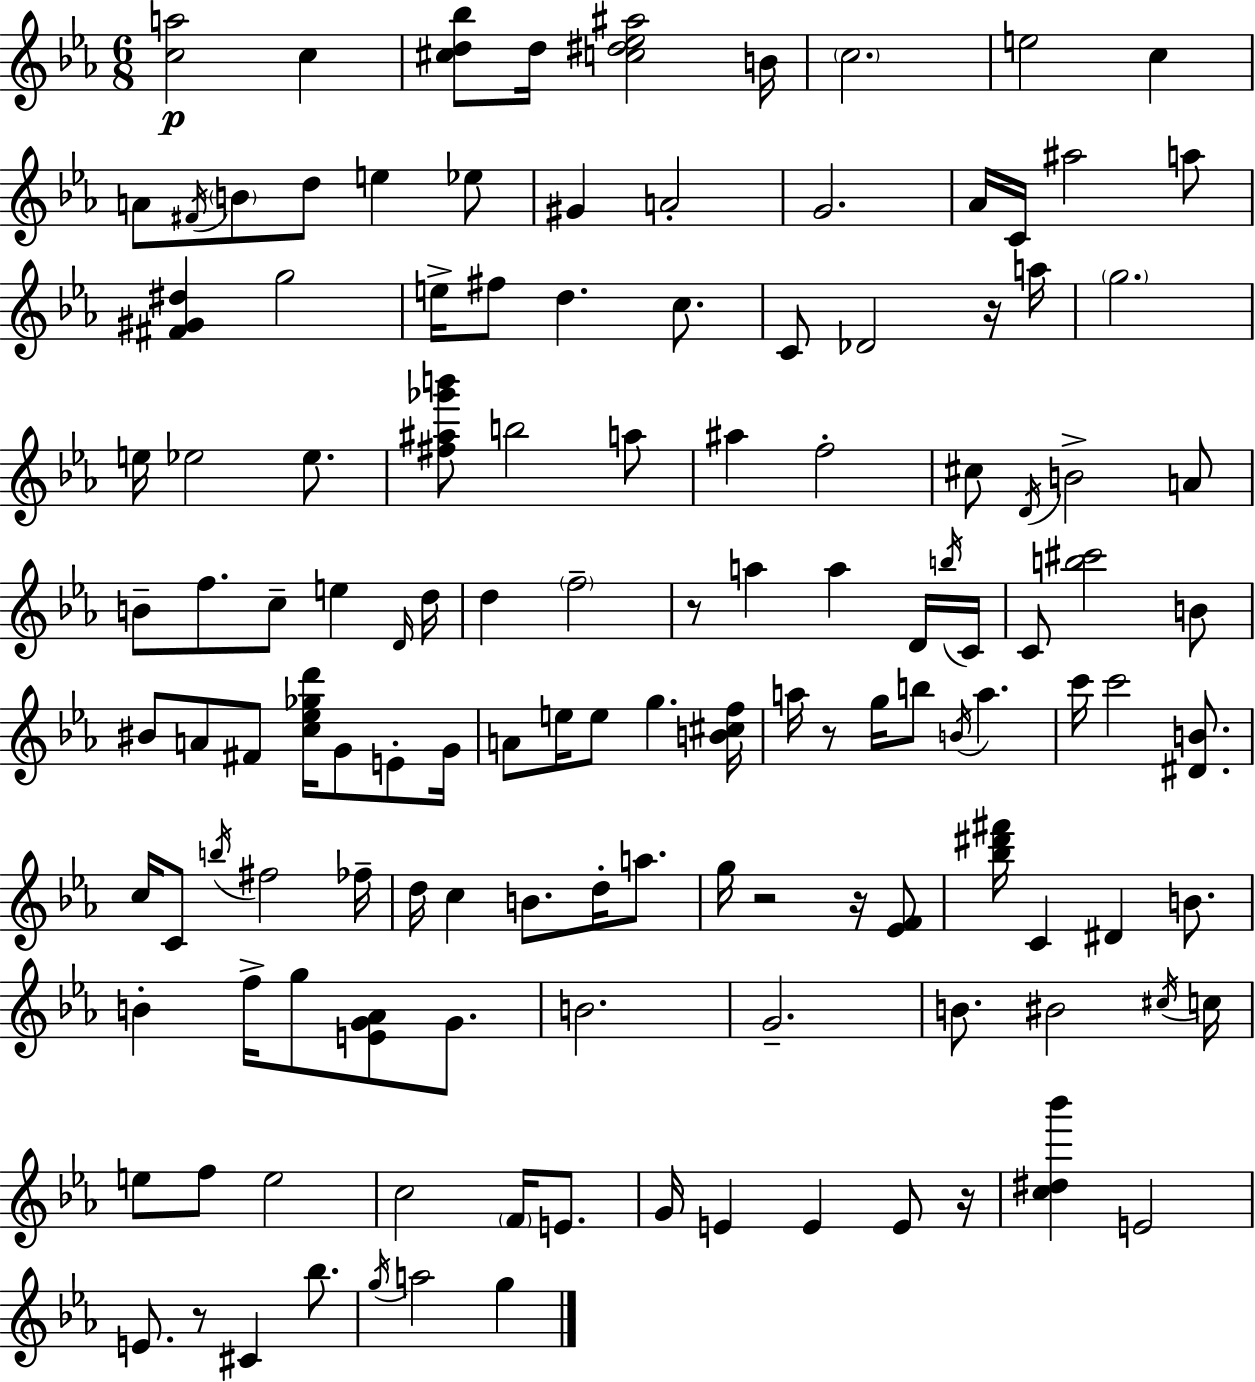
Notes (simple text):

[C5,A5]/h C5/q [C#5,D5,Bb5]/e D5/s [C5,D#5,Eb5,A#5]/h B4/s C5/h. E5/h C5/q A4/e {F#4/s} B4/e D5/e E5/q Eb5/e G#4/q A4/h G4/h. Ab4/s C4/s A#5/h A5/e [F#4,G#4,D#5]/q G5/h E5/s F#5/e D5/q. C5/e. C4/e Db4/h R/s A5/s G5/h. E5/s Eb5/h Eb5/e. [F#5,A#5,Gb6,B6]/e B5/h A5/e A#5/q F5/h C#5/e {D4/s} B4/h A4/e B4/e F5/e. C5/e E5/q {D4/s} D5/s D5/q F5/h R/e A5/q A5/q D4/s {B5/s} C4/s C4/e [B5,C#6]/h B4/e B#4/e A4/e F#4/e [C5,Eb5,Gb5,D6]/s G4/e E4/e G4/s A4/e E5/s E5/e G5/q. [B4,C#5,F5]/s A5/s R/e G5/s B5/e {B4/s} A5/q. C6/s C6/h [D#4,B4]/e. C5/s C4/e {B5/s} F#5/h Fb5/s D5/s C5/q B4/e. D5/s A5/e. G5/s R/h R/s [Eb4,F4]/e [Bb5,D#6,F#6]/s C4/q D#4/q B4/e. B4/q F5/s G5/e [E4,G4,Ab4]/e G4/e. B4/h. G4/h. B4/e. B#4/h {C#5/s} C5/s E5/e F5/e E5/h C5/h F4/s E4/e. G4/s E4/q E4/q E4/e R/s [C5,D#5,Bb6]/q E4/h E4/e. R/e C#4/q Bb5/e. {G5/s} A5/h G5/q